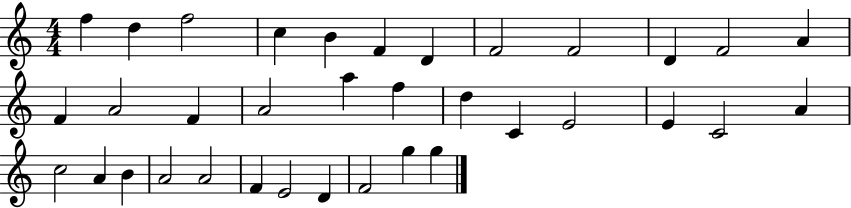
F5/q D5/q F5/h C5/q B4/q F4/q D4/q F4/h F4/h D4/q F4/h A4/q F4/q A4/h F4/q A4/h A5/q F5/q D5/q C4/q E4/h E4/q C4/h A4/q C5/h A4/q B4/q A4/h A4/h F4/q E4/h D4/q F4/h G5/q G5/q